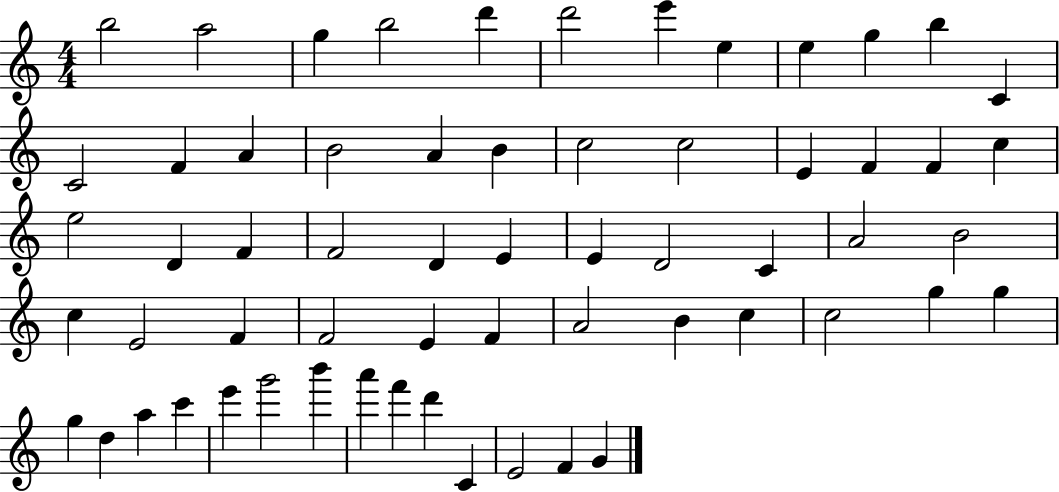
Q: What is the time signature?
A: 4/4